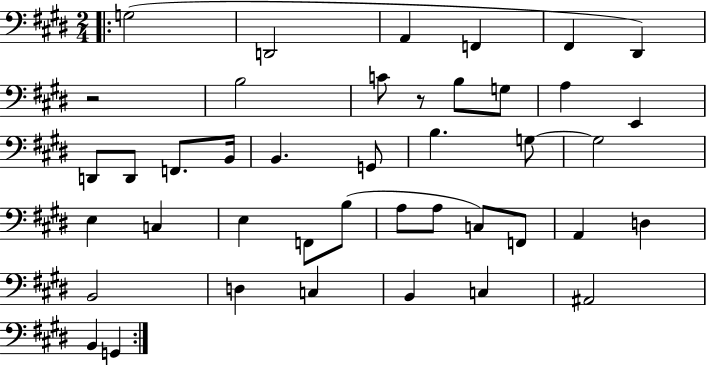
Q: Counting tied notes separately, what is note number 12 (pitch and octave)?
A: E2